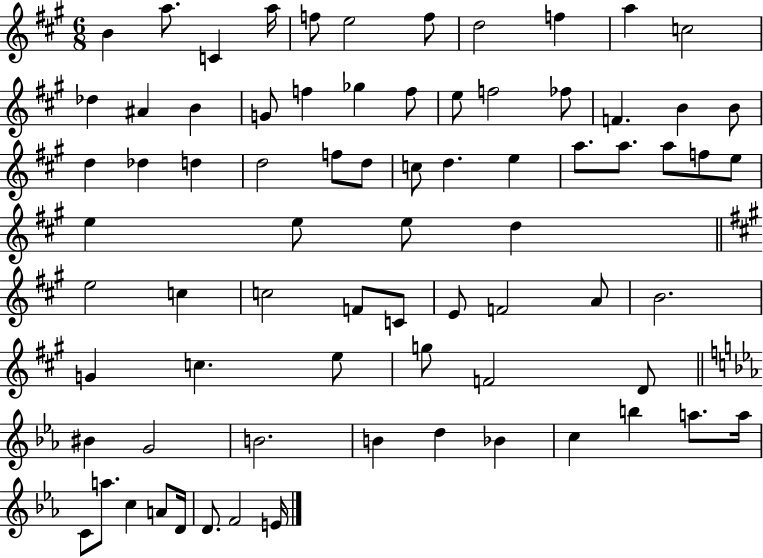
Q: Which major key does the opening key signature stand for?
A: A major